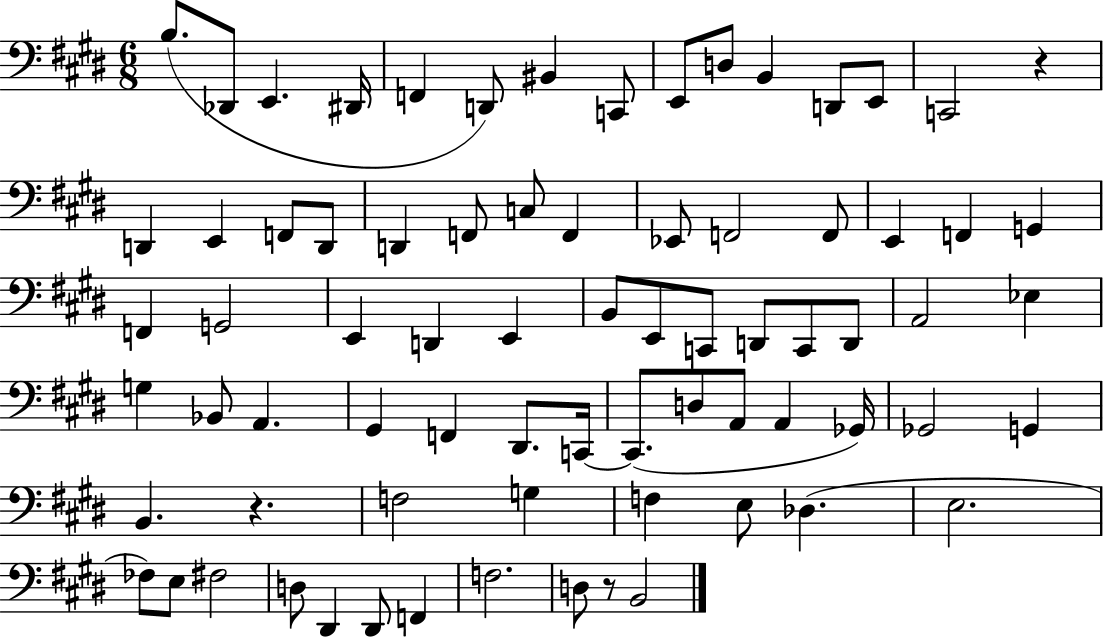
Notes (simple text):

B3/e. Db2/e E2/q. D#2/s F2/q D2/e B#2/q C2/e E2/e D3/e B2/q D2/e E2/e C2/h R/q D2/q E2/q F2/e D2/e D2/q F2/e C3/e F2/q Eb2/e F2/h F2/e E2/q F2/q G2/q F2/q G2/h E2/q D2/q E2/q B2/e E2/e C2/e D2/e C2/e D2/e A2/h Eb3/q G3/q Bb2/e A2/q. G#2/q F2/q D#2/e. C2/s C2/e. D3/e A2/e A2/q Gb2/s Gb2/h G2/q B2/q. R/q. F3/h G3/q F3/q E3/e Db3/q. E3/h. Fb3/e E3/e F#3/h D3/e D#2/q D#2/e F2/q F3/h. D3/e R/e B2/h